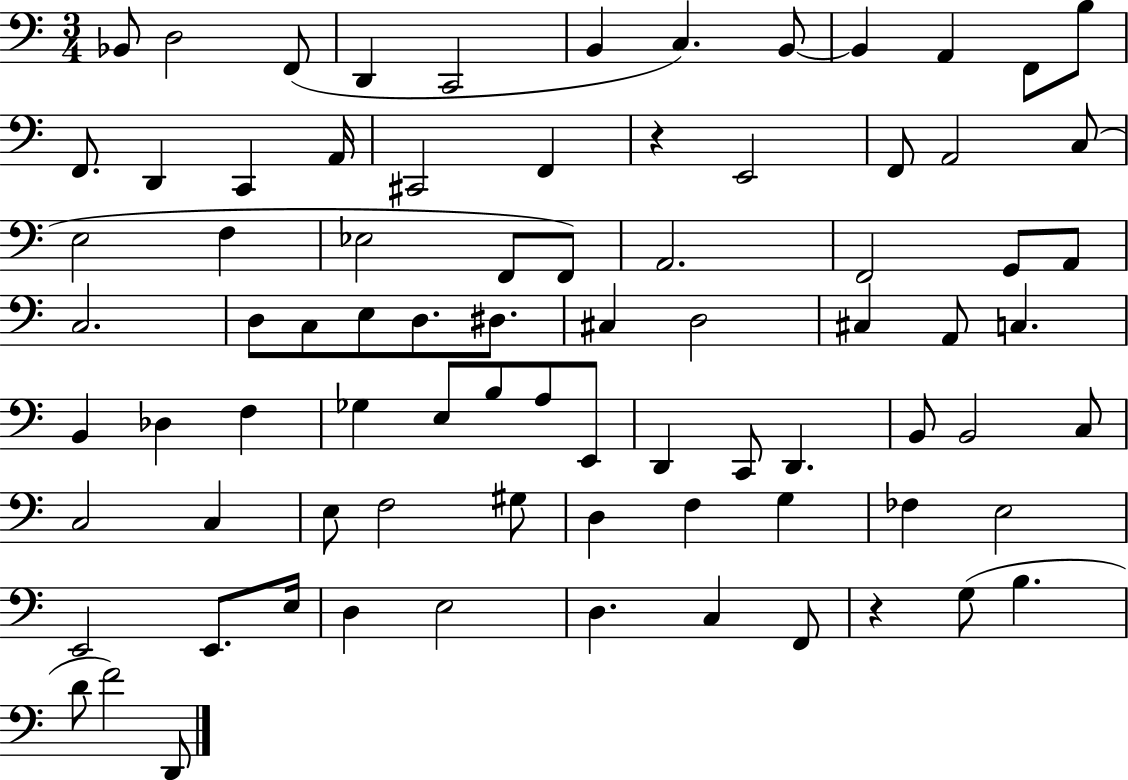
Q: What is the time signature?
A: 3/4